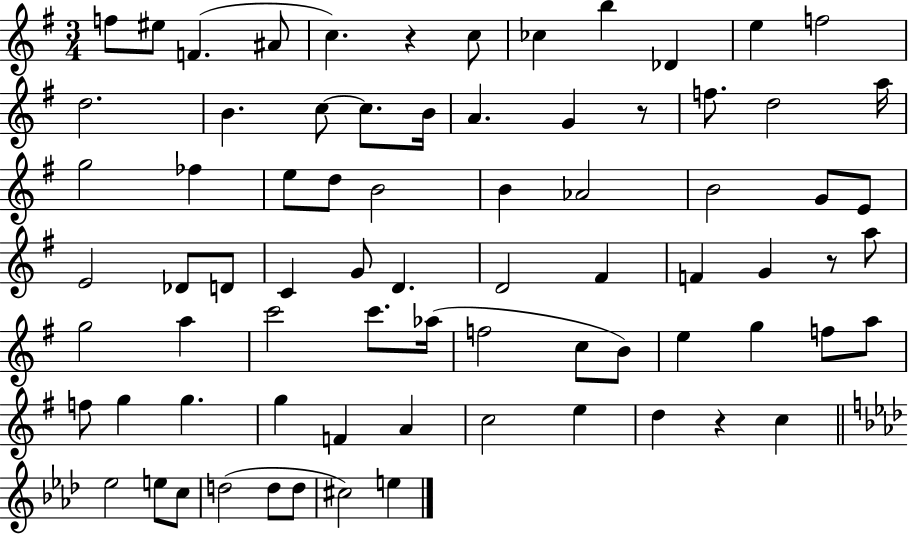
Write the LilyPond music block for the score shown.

{
  \clef treble
  \numericTimeSignature
  \time 3/4
  \key g \major
  f''8 eis''8 f'4.( ais'8 | c''4.) r4 c''8 | ces''4 b''4 des'4 | e''4 f''2 | \break d''2. | b'4. c''8~ c''8. b'16 | a'4. g'4 r8 | f''8. d''2 a''16 | \break g''2 fes''4 | e''8 d''8 b'2 | b'4 aes'2 | b'2 g'8 e'8 | \break e'2 des'8 d'8 | c'4 g'8 d'4. | d'2 fis'4 | f'4 g'4 r8 a''8 | \break g''2 a''4 | c'''2 c'''8. aes''16( | f''2 c''8 b'8) | e''4 g''4 f''8 a''8 | \break f''8 g''4 g''4. | g''4 f'4 a'4 | c''2 e''4 | d''4 r4 c''4 | \break \bar "||" \break \key f \minor ees''2 e''8 c''8 | d''2( d''8 d''8 | cis''2) e''4 | \bar "|."
}